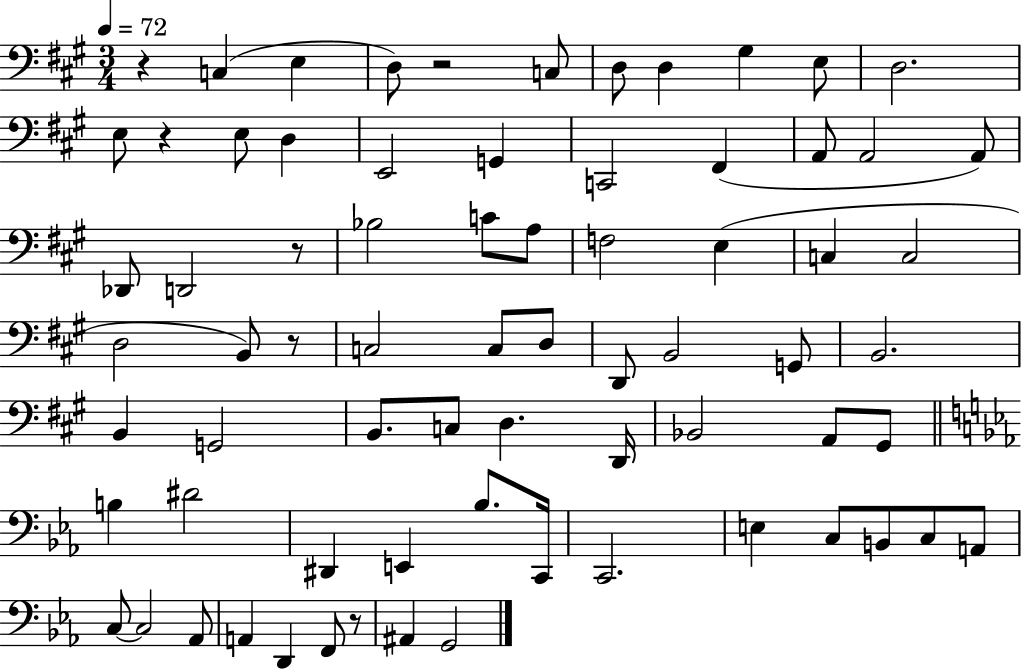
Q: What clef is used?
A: bass